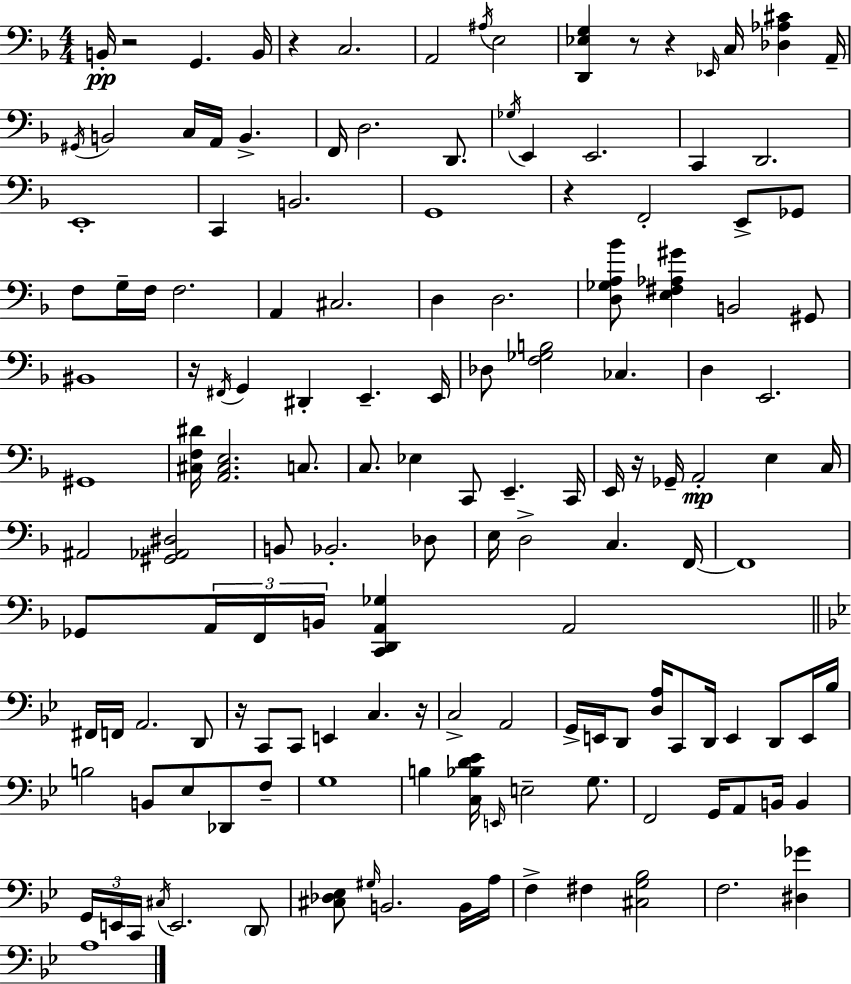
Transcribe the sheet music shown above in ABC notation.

X:1
T:
M:4/4
L:1/8
K:Dm clef=bass
!pp!.=B,,/2 z4 G,,3 =B,,/2 | z2 C,6 | A,,4 {/^A,/2} E,4 | [D,,_E,G,]2 z z2 {_E,,/2} C,/2 [_D,_A,^C]2 !tenuto!=A,,/2 |
{/^G,,/2} =B,,4 C,/2 A,,/2 !accent!=B,,3 | F,,/2 D,6 D,,3/2 | {/_G,/2} E,,2 E,,6 | C,,2 D,,6 |
.E,,8 | C,,2 =B,,6 | G,,8 | z2 .F,,4 !accent!E,, _G,, |
F, !tenuto!G,/2 F,/2 F,6 | A,,2 ^C,6 | D,2 D,6 | [D,_G,A,B] [E,^F,_A,^G]2 =B,,4 ^G,, |
^B,,8 | z/2 {/^F,,/2} G,,2 .^D,,2 !tenuto!E,,3 E,,/2 | _D, [F,_G,=B,]4 _C,3 | D,2 E,,6 |
^G,,8 | [^C,F,^D]/2 [A,,^C,E,]6 =C,3/2 | C,3/2 _E,2 C,, !tenuto!=E,,3 C,,/2 | E,,/2 z/2 !tenuto!_G,,/2 !mp!.A,,4 E,2 C,/2 |
^A,,4 [^G,,_A,,^D,]4 | =B,, ._B,,6 _D, | E,/2 !accent!D,4 C,3 F,,/2- | F,,8 |
_G,, (3A,,/2 F,,/2 =B,,/2 [C,,D,,A,,_G,]2 A,,4 ||
K:Bb clef=bass
^F,,/2 =F,,/2 A,,6 D,, | z/2 C,, C,, =E,,2 C,3 z/2 | !accent!C,4 A,,4 | !accent!G,,/2 =E,,/2 D,, [D,A,]/2 C,, D,,/2 =E,,2 D,, =E,,/2 B,/2 |
=B,4 =B,, E, _D,, !tenuto!F, | G,8 | =B,2 [C,_B,DE]/2 {=E,,/2} !tenuto!=E,4 G,3/2 | F,,4 G,,/2 A,, =B,,/2 =B,,2 |
(3G,,/2 =E,,/2 C,,/2 {/^C,/2} =E,,6 D,, | [^C,_D,E,] {^G,/2} =B,,6 =B,,/2 A,/2 | !accent!F,2 ^F,2 [^C,G,B,]4 | F,6 [^D,_G]2 |
A,8 |]